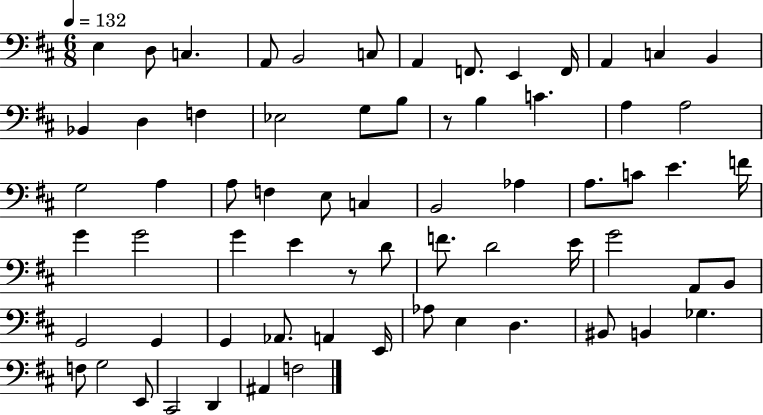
{
  \clef bass
  \numericTimeSignature
  \time 6/8
  \key d \major
  \tempo 4 = 132
  e4 d8 c4. | a,8 b,2 c8 | a,4 f,8. e,4 f,16 | a,4 c4 b,4 | \break bes,4 d4 f4 | ees2 g8 b8 | r8 b4 c'4. | a4 a2 | \break g2 a4 | a8 f4 e8 c4 | b,2 aes4 | a8. c'8 e'4. f'16 | \break g'4 g'2 | g'4 e'4 r8 d'8 | f'8. d'2 e'16 | g'2 a,8 b,8 | \break g,2 g,4 | g,4 aes,8. a,4 e,16 | aes8 e4 d4. | bis,8 b,4 ges4. | \break f8 g2 e,8 | cis,2 d,4 | ais,4 f2 | \bar "|."
}